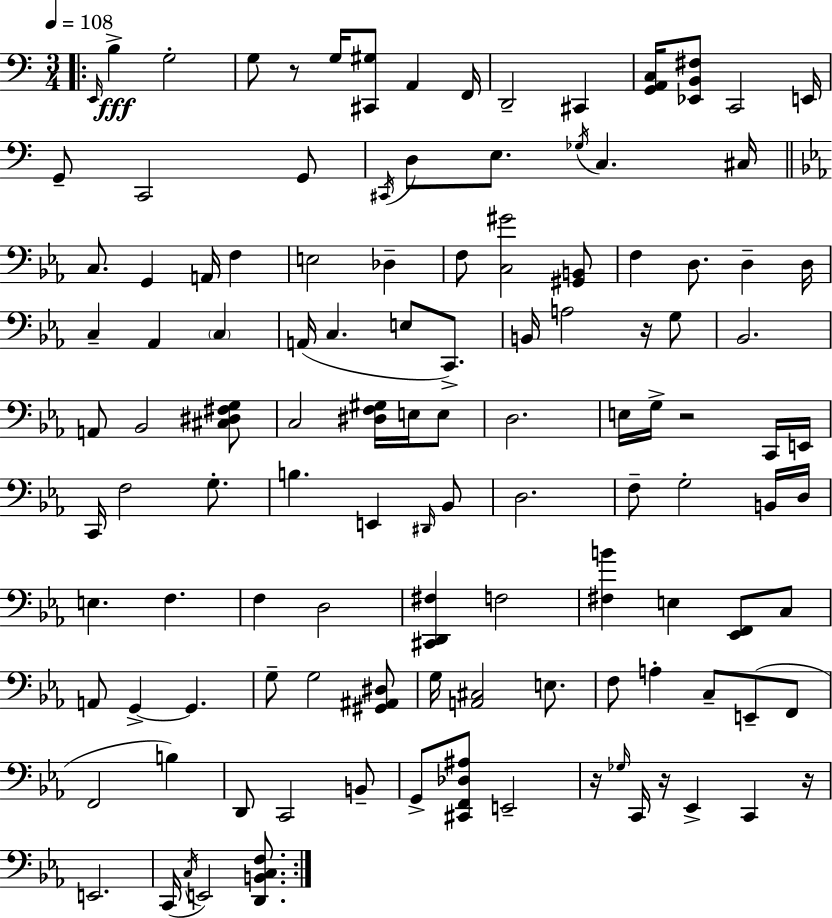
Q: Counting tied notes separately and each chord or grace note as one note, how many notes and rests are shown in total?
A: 118